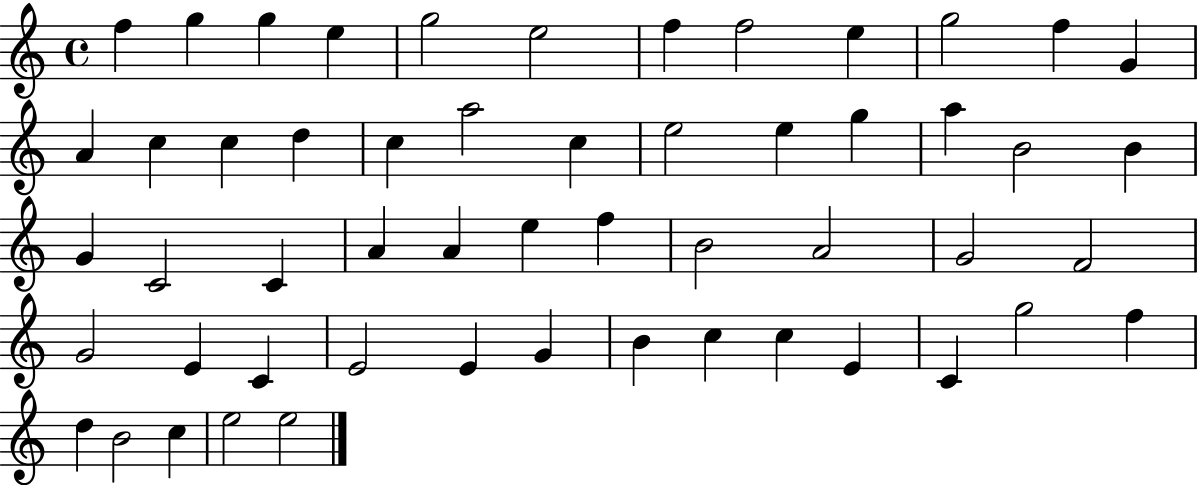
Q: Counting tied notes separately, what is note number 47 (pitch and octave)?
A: C4